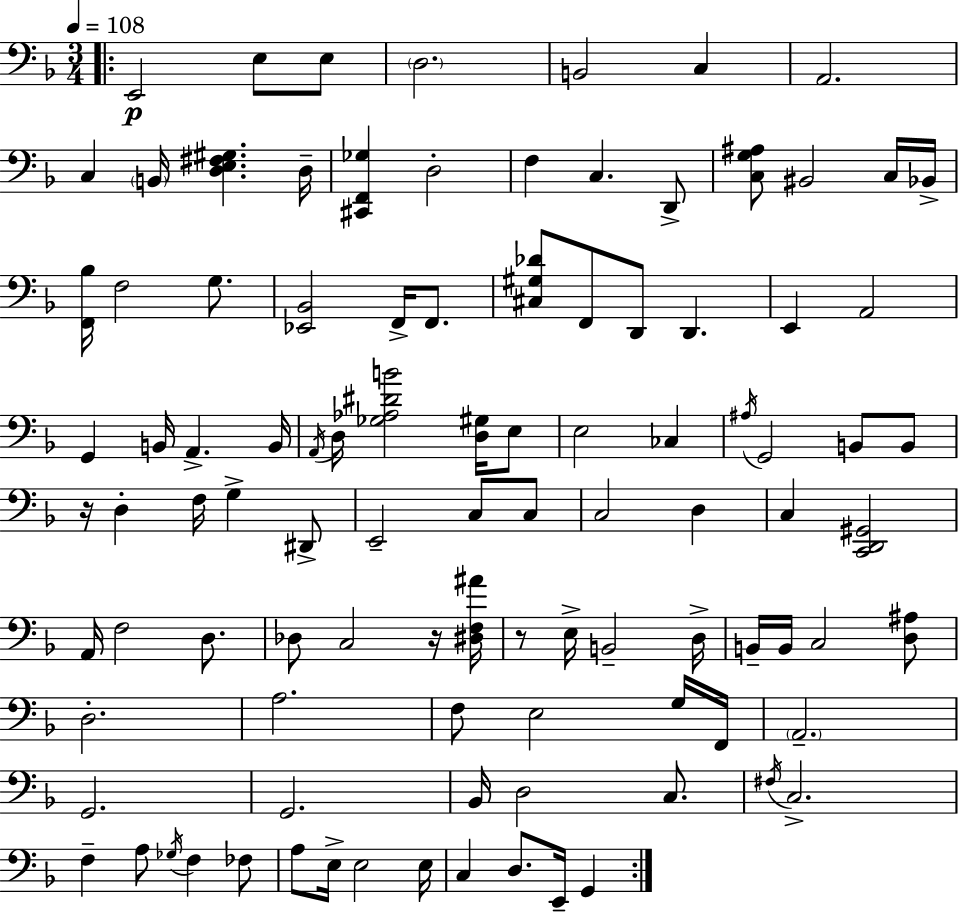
E2/h E3/e E3/e D3/h. B2/h C3/q A2/h. C3/q B2/s [D3,E3,F#3,G#3]/q. D3/s [C#2,F2,Gb3]/q D3/h F3/q C3/q. D2/e [C3,G3,A#3]/e B#2/h C3/s Bb2/s [F2,Bb3]/s F3/h G3/e. [Eb2,Bb2]/h F2/s F2/e. [C#3,G#3,Db4]/e F2/e D2/e D2/q. E2/q A2/h G2/q B2/s A2/q. B2/s {A2/s} D3/s [Gb3,Ab3,D#4,B4]/h [D3,G#3]/s E3/e E3/h Cb3/q {A#3/s} G2/h B2/e B2/e R/s D3/q F3/s G3/q D#2/e E2/h C3/e C3/e C3/h D3/q C3/q [C2,D2,G#2]/h A2/s F3/h D3/e. Db3/e C3/h R/s [D#3,F3,A#4]/s R/e E3/s B2/h D3/s B2/s B2/s C3/h [D3,A#3]/e D3/h. A3/h. F3/e E3/h G3/s F2/s A2/h. G2/h. G2/h. Bb2/s D3/h C3/e. {F#3/s} C3/h. F3/q A3/e {Gb3/s} F3/q Fb3/e A3/e E3/s E3/h E3/s C3/q D3/e. E2/s G2/q